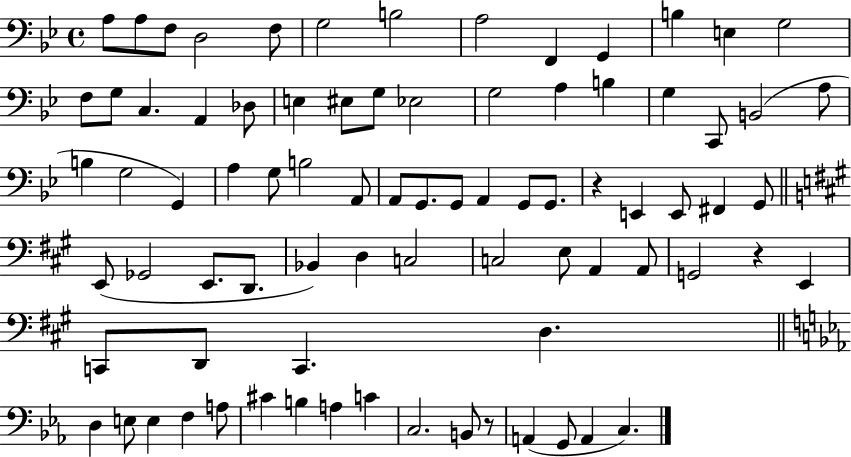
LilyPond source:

{
  \clef bass
  \time 4/4
  \defaultTimeSignature
  \key bes \major
  a8 a8 f8 d2 f8 | g2 b2 | a2 f,4 g,4 | b4 e4 g2 | \break f8 g8 c4. a,4 des8 | e4 eis8 g8 ees2 | g2 a4 b4 | g4 c,8 b,2( a8 | \break b4 g2 g,4) | a4 g8 b2 a,8 | a,8 g,8. g,8 a,4 g,8 g,8. | r4 e,4 e,8 fis,4 g,8 | \break \bar "||" \break \key a \major e,8( ges,2 e,8. d,8. | bes,4) d4 c2 | c2 e8 a,4 a,8 | g,2 r4 e,4 | \break c,8 d,8 c,4. d4. | \bar "||" \break \key ees \major d4 e8 e4 f4 a8 | cis'4 b4 a4 c'4 | c2. b,8 r8 | a,4( g,8 a,4 c4.) | \break \bar "|."
}